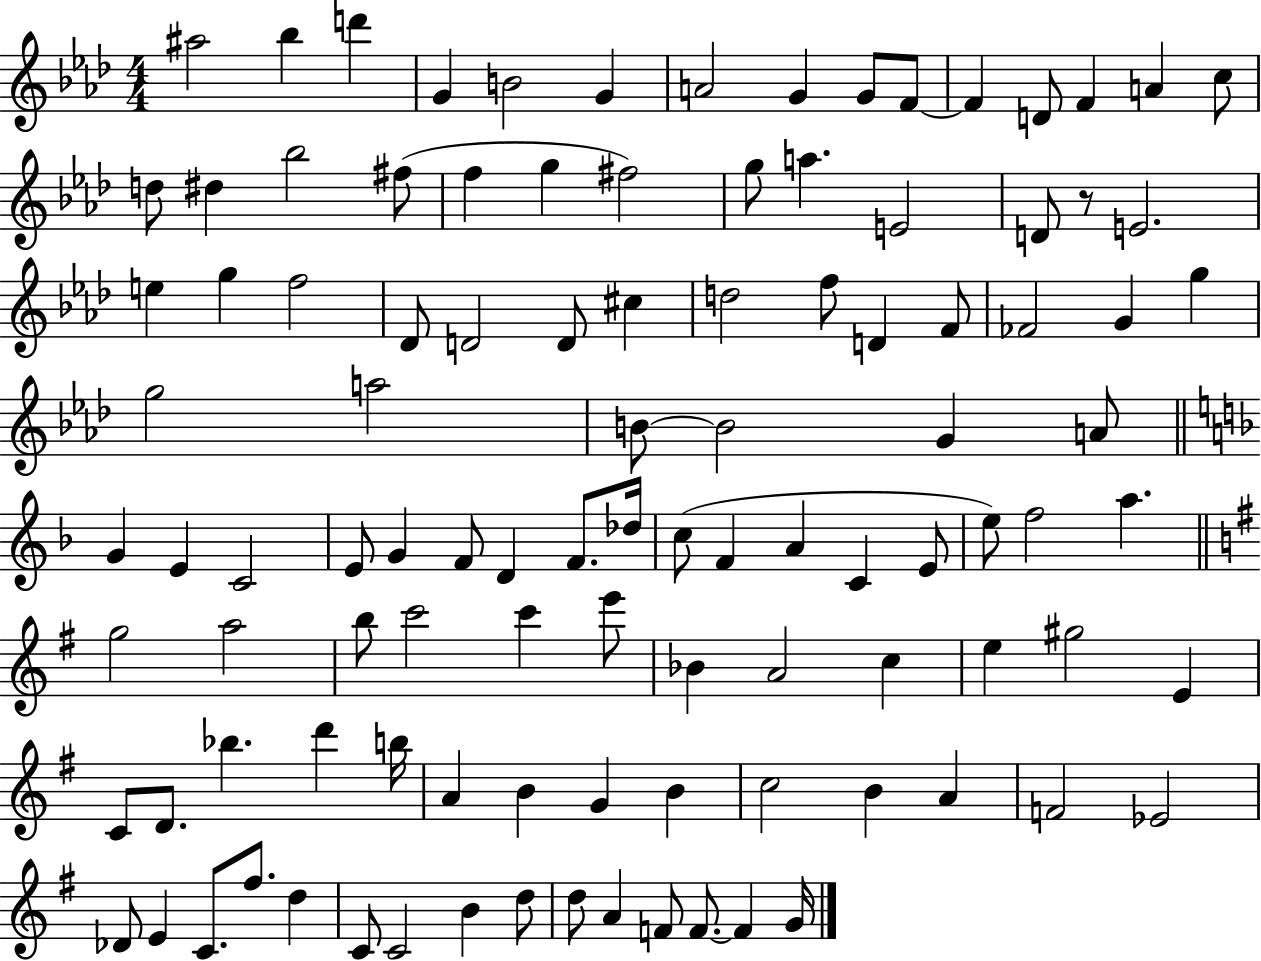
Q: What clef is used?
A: treble